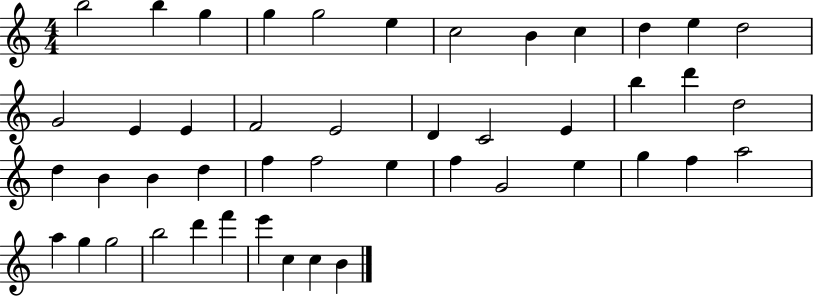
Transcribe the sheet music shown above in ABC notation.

X:1
T:
M:4/4
L:1/8
K:C
b4 b2 g2 | g2 g4 e2 | c4 B2 c2 | d2 e2 d4 |
G4 E2 E2 | F4 E4 | D2 C4 E2 | b2 d'2 d4 |
d2 B2 B2 d2 | f2 f4 e2 | f2 G4 e2 | g2 f2 a4 |
a2 g2 g4 | b4 d'2 f'2 | e'2 c2 c2 B2 |]